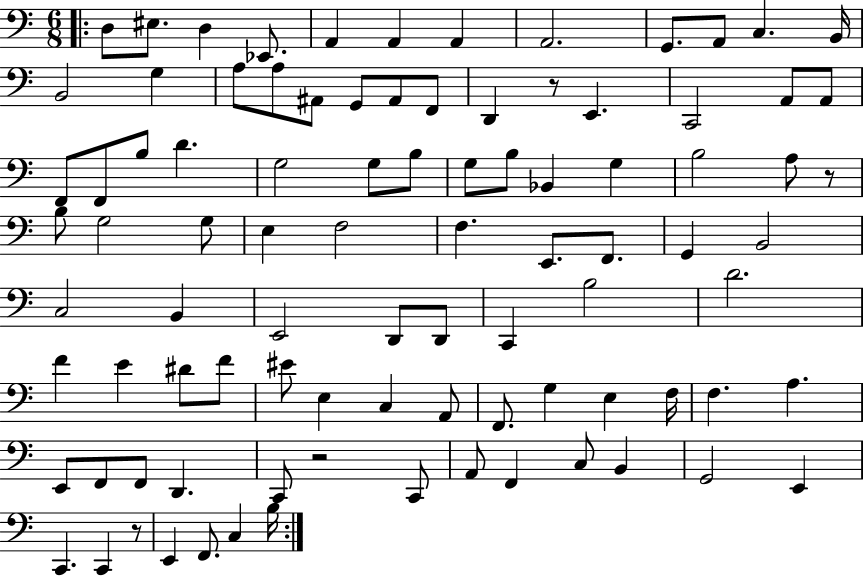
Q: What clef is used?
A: bass